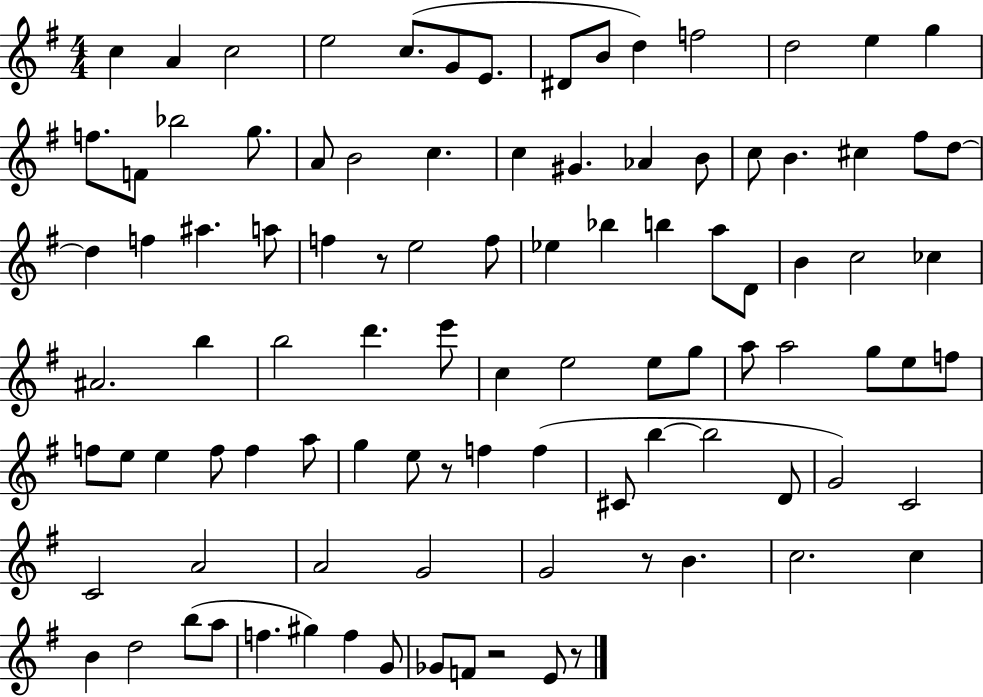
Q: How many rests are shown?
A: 5